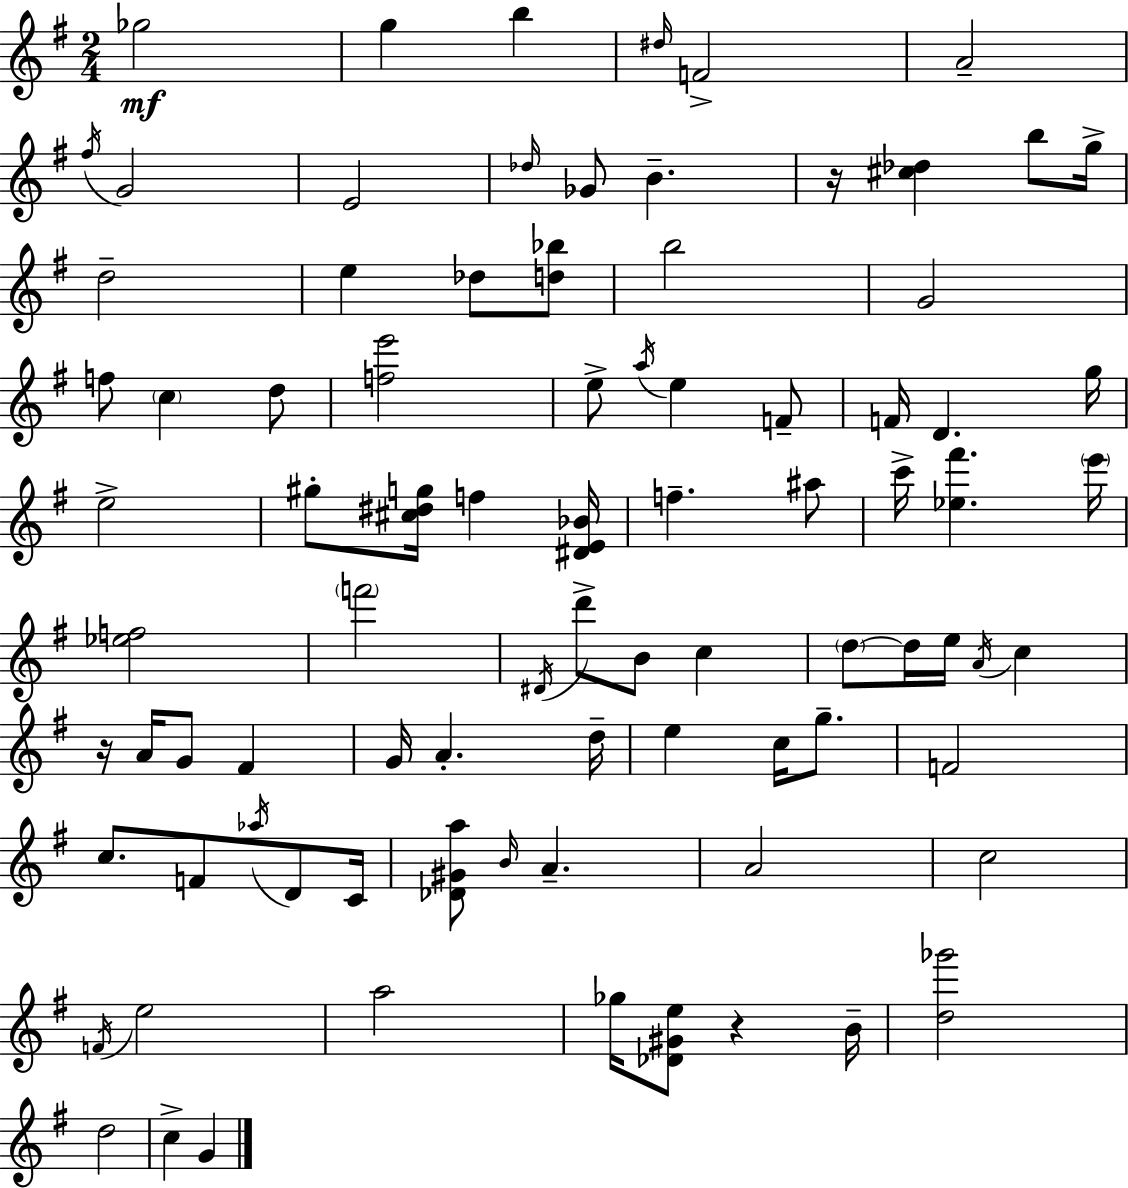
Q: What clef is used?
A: treble